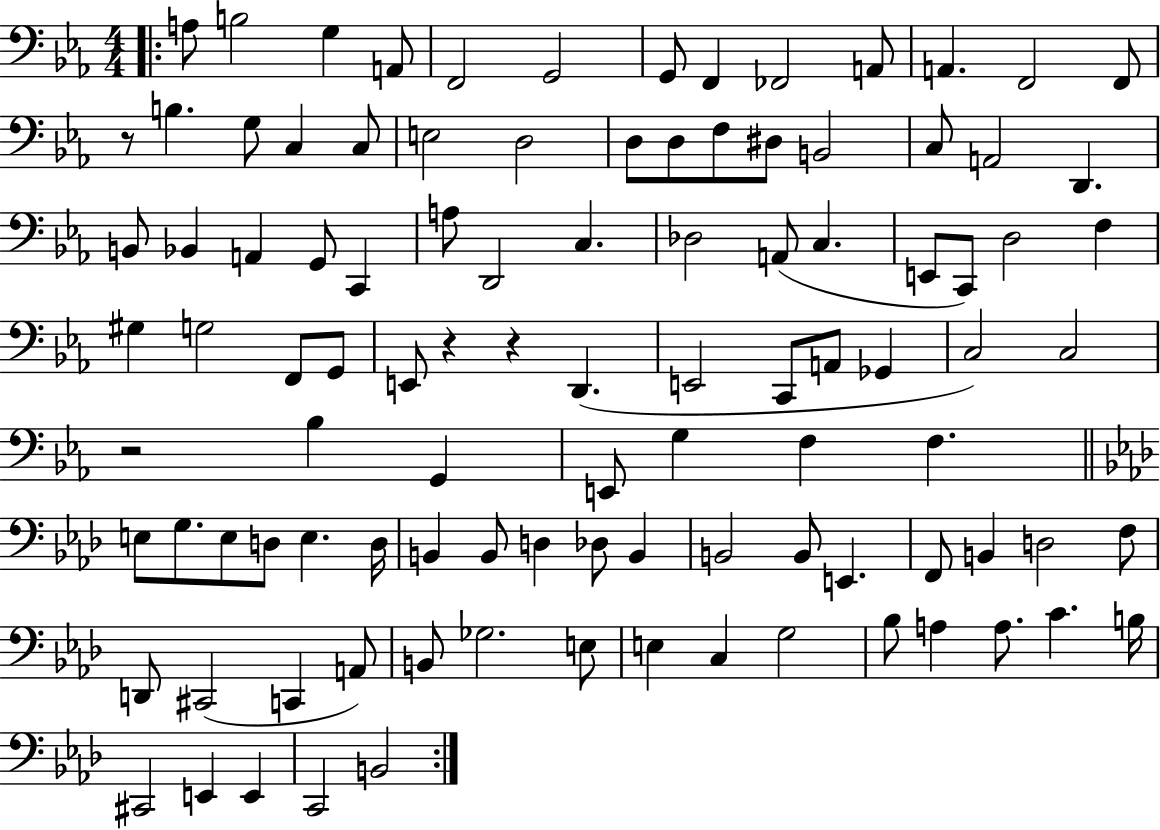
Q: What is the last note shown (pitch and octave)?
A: B2